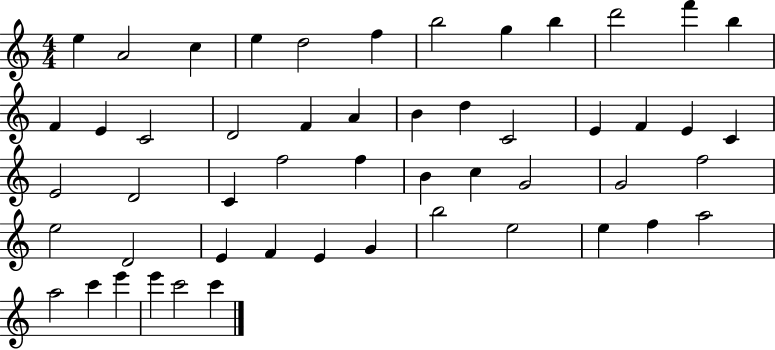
{
  \clef treble
  \numericTimeSignature
  \time 4/4
  \key c \major
  e''4 a'2 c''4 | e''4 d''2 f''4 | b''2 g''4 b''4 | d'''2 f'''4 b''4 | \break f'4 e'4 c'2 | d'2 f'4 a'4 | b'4 d''4 c'2 | e'4 f'4 e'4 c'4 | \break e'2 d'2 | c'4 f''2 f''4 | b'4 c''4 g'2 | g'2 f''2 | \break e''2 d'2 | e'4 f'4 e'4 g'4 | b''2 e''2 | e''4 f''4 a''2 | \break a''2 c'''4 e'''4 | e'''4 c'''2 c'''4 | \bar "|."
}